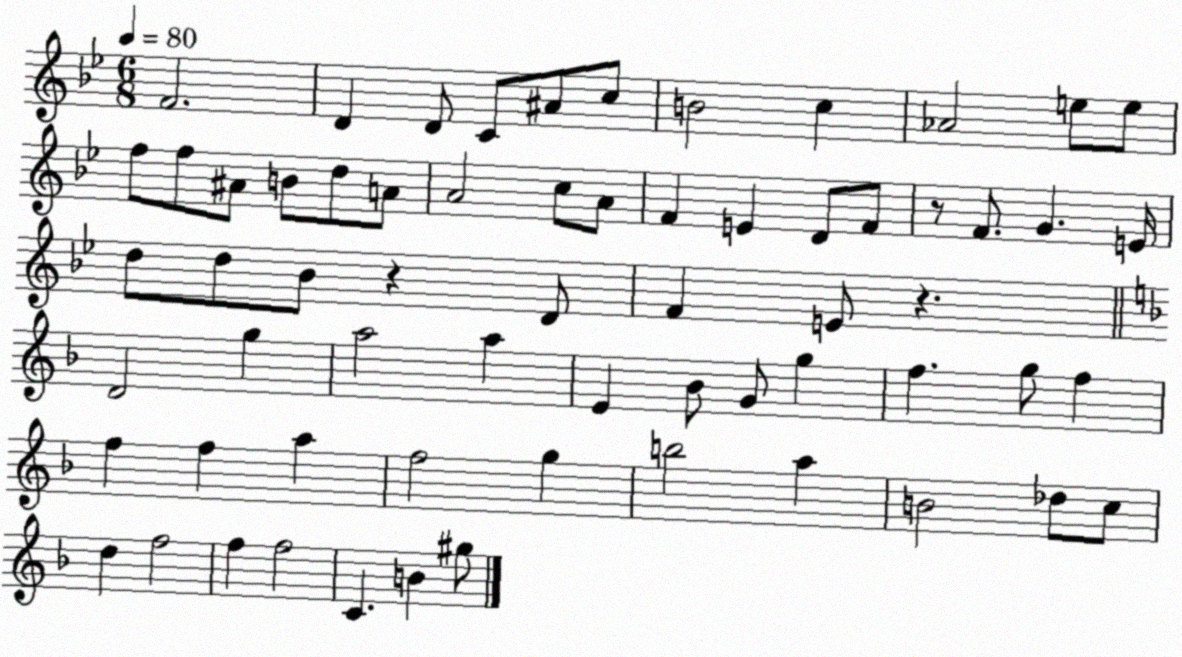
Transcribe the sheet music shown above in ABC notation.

X:1
T:
M:6/8
L:1/8
Q:1/4=80
K:Bb
F6 | D2 D C ^A c | =B4 c2 | _A4 =e =e |
f f ^A =B d =A | A4 c A | F2 =E2 D F | z F3/2 G3 =E/2 |
d d B z2 D | F2 =E z3 ||
K:F
D4 g2 | a4 a2 | E2 B G g2 | f3 g f2 |
f2 f2 a2 | f4 g2 | =b4 a2 | =B4 _d c |
d2 f4 | f2 f4 | C3 =B2 ^g |]